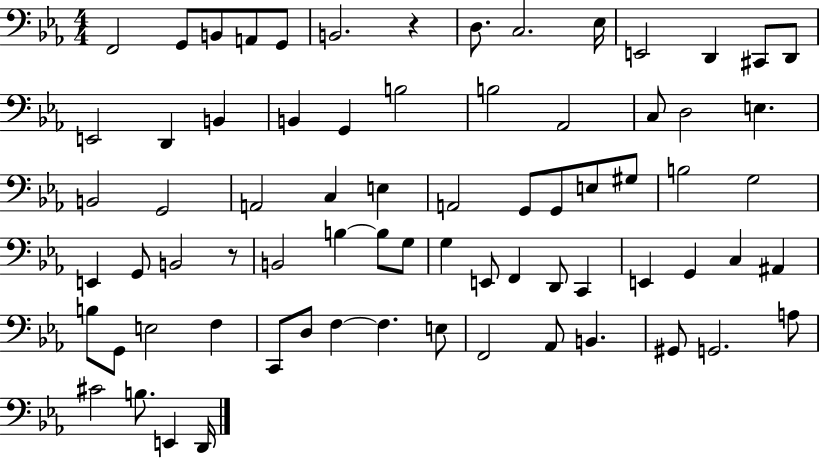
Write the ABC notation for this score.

X:1
T:
M:4/4
L:1/8
K:Eb clef=bass
F,,4 G,, =B,, =A,, G,, | =B,,6 z2 | D,3/2 C,6 E,/2 | =E,,4 D,,2 ^C,, D,, |
=E,,4 D,,2 =B,,2 | =B,,2 G,,2 =B,4 | =B,4 A,,4 | C, D,4 =E,3 |
=B,,4 G,,4 | =A,,4 C,2 =E,2 | =A,,4 G,, G,, =E, ^G, | =B,4 G,4 |
=E,,2 G,, =B,,4 z | =B,,4 =B,2- =B, G, | G,2 =E,, F,,2 D,, C,,2 | =E,,2 G,,2 C,2 ^A,,2 |
=B, G,, =E,4 F,2 | C,, D, F,2- F,3 =E, | F,,4 A,, =B,,3 | ^G,, =G,,6 =A, |
^C4 =B,3/2 =E,,2 D,,/2 |]